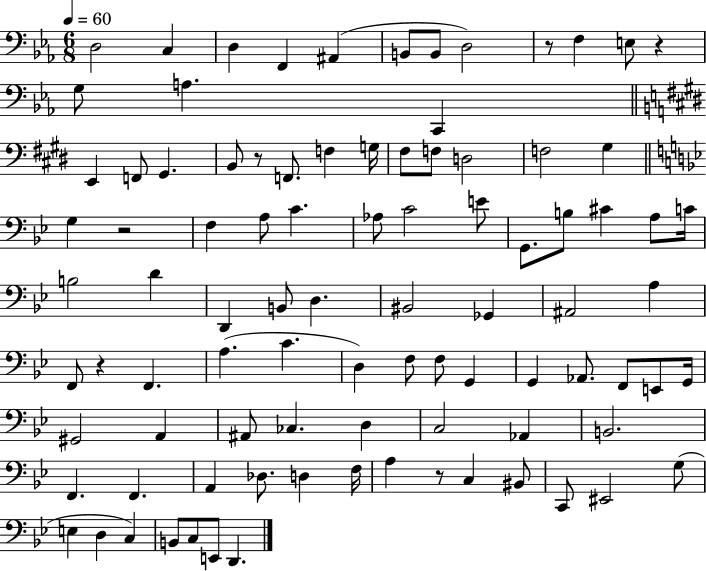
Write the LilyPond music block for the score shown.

{
  \clef bass
  \numericTimeSignature
  \time 6/8
  \key ees \major
  \tempo 4 = 60
  d2 c4 | d4 f,4 ais,4( | b,8 b,8 d2) | r8 f4 e8 r4 | \break g8 a4. c,4 | \bar "||" \break \key e \major e,4 f,8 gis,4. | b,8 r8 f,8. f4 g16 | fis8 f8 d2 | f2 gis4 | \break \bar "||" \break \key bes \major g4 r2 | f4 a8 c'4. | aes8 c'2 e'8 | g,8. b8 cis'4 a8 c'16 | \break b2 d'4 | d,4 b,8 d4. | bis,2 ges,4 | ais,2 a4 | \break f,8 r4 f,4. | a4.( c'4. | d4) f8 f8 g,4 | g,4 aes,8. f,8 e,8 g,16 | \break gis,2 a,4 | ais,8 ces4. d4 | c2 aes,4 | b,2. | \break f,4. f,4. | a,4 des8. d4 f16 | a4 r8 c4 bis,8 | c,8 eis,2 g8( | \break e4 d4 c4) | b,8 c8 e,8 d,4. | \bar "|."
}